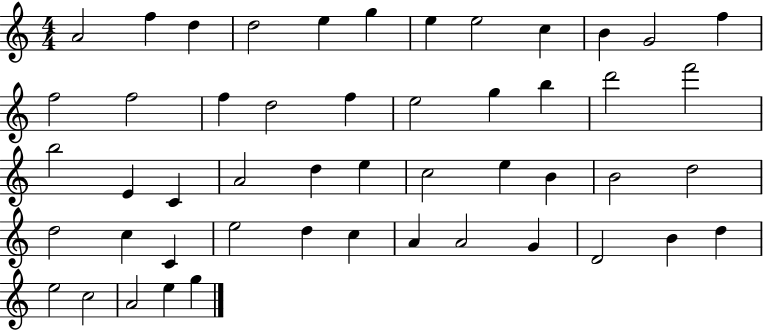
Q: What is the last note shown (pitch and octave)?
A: G5